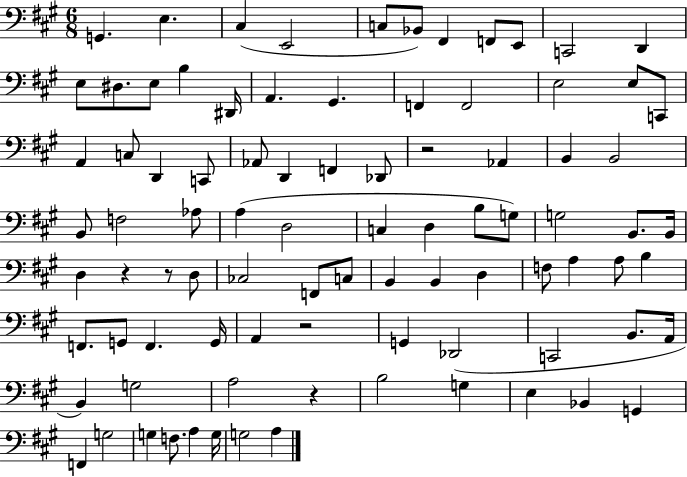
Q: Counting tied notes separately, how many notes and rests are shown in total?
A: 89